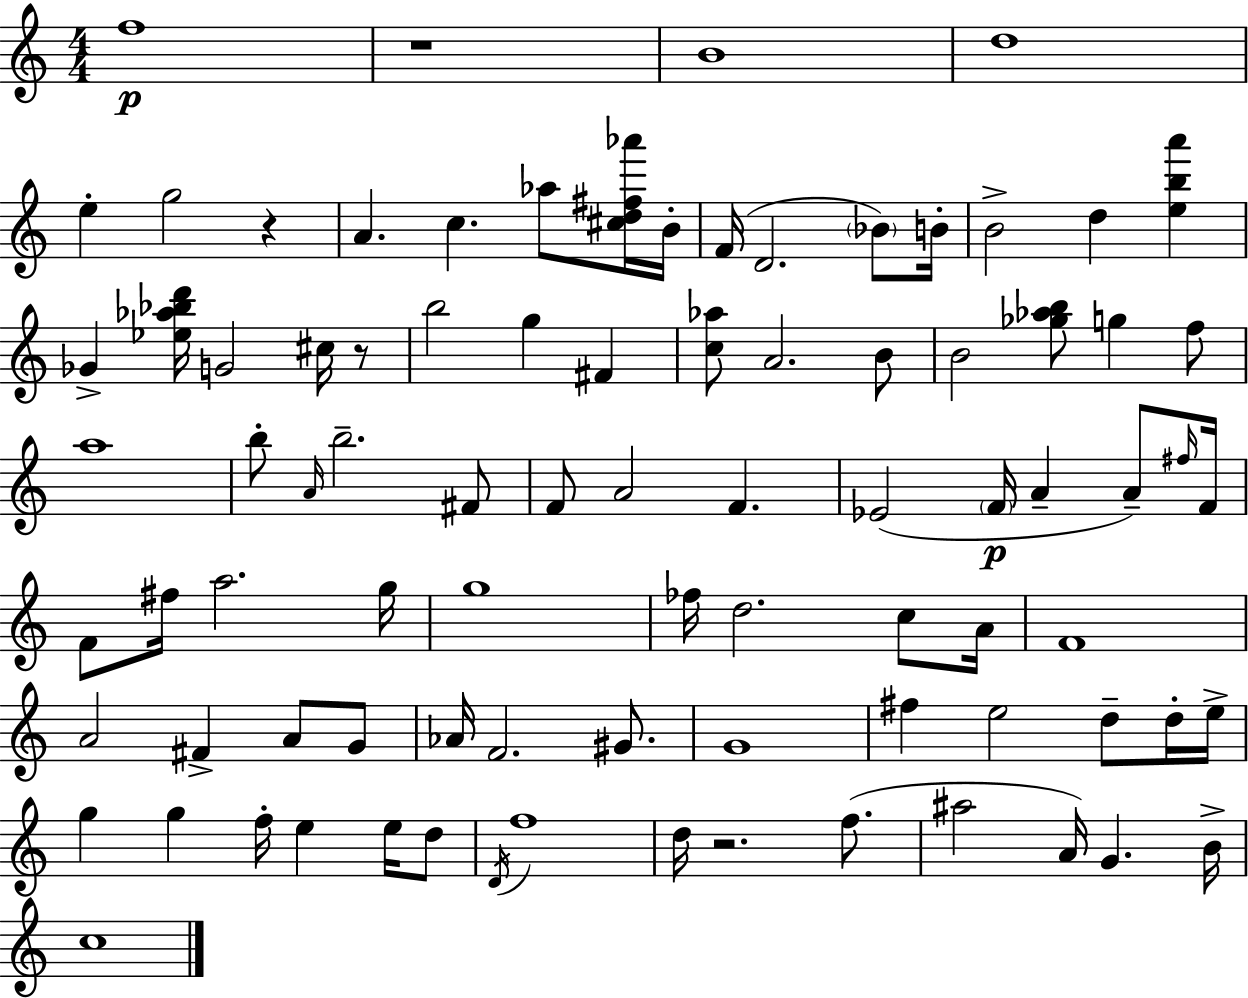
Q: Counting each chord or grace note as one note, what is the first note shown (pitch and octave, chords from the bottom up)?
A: F5